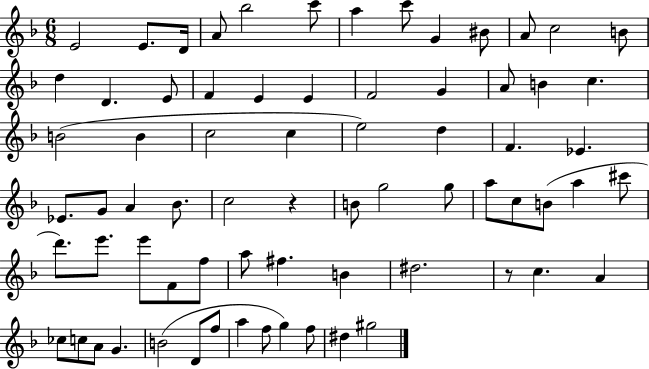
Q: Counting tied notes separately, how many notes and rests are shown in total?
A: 71